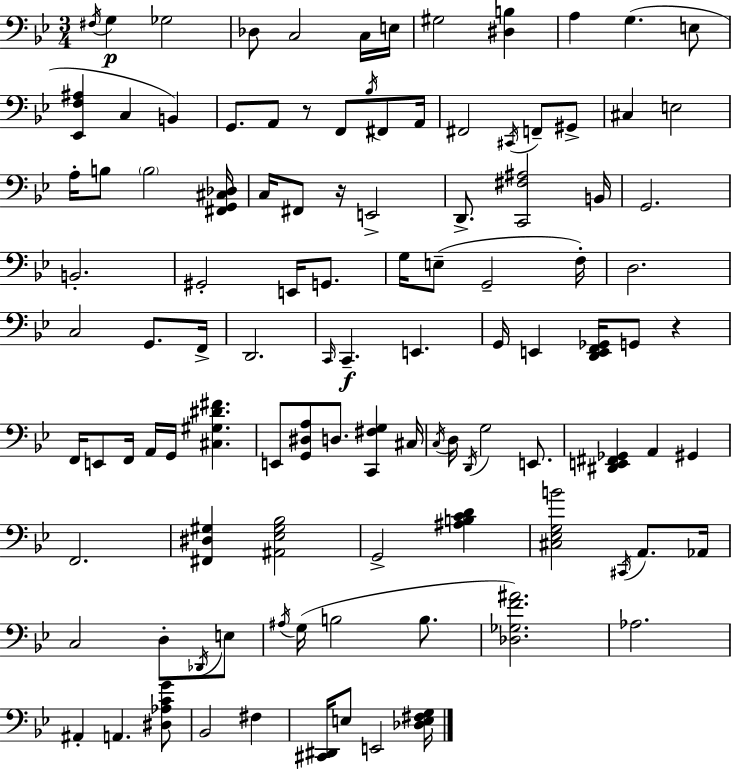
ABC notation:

X:1
T:
M:3/4
L:1/8
K:Bb clef=bass
{/^F,/2} !p!G,2 _G,4 | _D, C,4 C,/2 =E,/2 | ^G,4 [^D,=B,]2 | A,2 (G,3 =E, |
[E,,F,^A,]2 C,2 =B,,2) | G,,3/2 A,, z F,, {/B,/2} ^F,, A,,/2 | ^F,,4 {/^C,,/2} !tenuto!=F,, !accent!^G,, | ^C,2 =E,4 |
.A,/2 =B, =B,4 [^F,,G,,^C,_D,]/2 | C,/2 ^F,, z/2 !accent!=E,,4 | !accent!D,,3/2 [C,,^F,^A,]4 =B,,/2 | G,,6 |
.=B,,6 | .^G,,4 =E,,/2 =G,,3/2 | G,/2 (!tenuto!=E, !tenuto!G,,4 .F,/2) | D,6 |
C,4 G,,3/2 !accent!F,,/2 | D,,6 | {C,,/2} !f!!tenuto!C,,3 =E,,3 | G,,/2 =E,,2 [D,,=E,,F,,_G,,]/2 =G,, z2 |
F,,/2 =E,, F,,/2 A,,/2 G,,/2 [^C,^G,^D^F]3 | =E,, [G,,^D,A,] =D,3/2 [C,,^F,G,]2 ^C,/2 | {/C,/2} D,/2 {/D,,/2} G,4 =E,,3/2 | [^D,,=E,,^F,,_G,,]2 A,,2 ^G,,2 |
F,,6 | [^F,,^D,^G,]2 [^A,,E,^G,B,]4 | !accent!G,,4 [^A,=B,CD]2 | [^C,E,G,=B]4 {/^C,,/2} A,,3/2 _A,,/2 |
C,4 .D, {/_D,,/2} =E, | {/^A,/2} (G,/2 =B,4 =B,3/2 | [_D,_G,F^A]6) | _A,6 |
.^A,,2 =A,,3 [^D,_A,CG] | B,,4 ^F,2 | [^C,,^D,,]/2 =E, =E,,4 [_D,=E,^F,G,]/2 |]